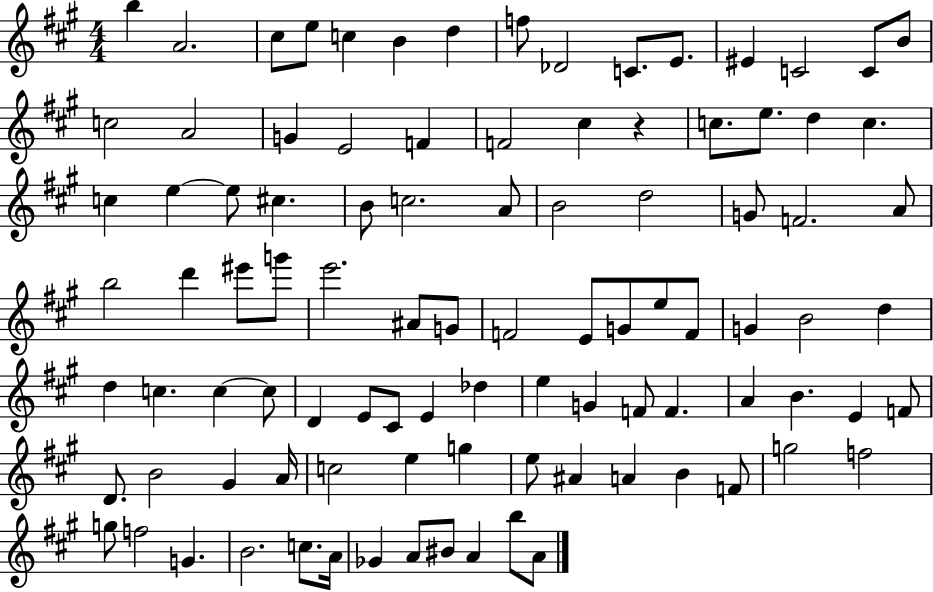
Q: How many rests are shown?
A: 1